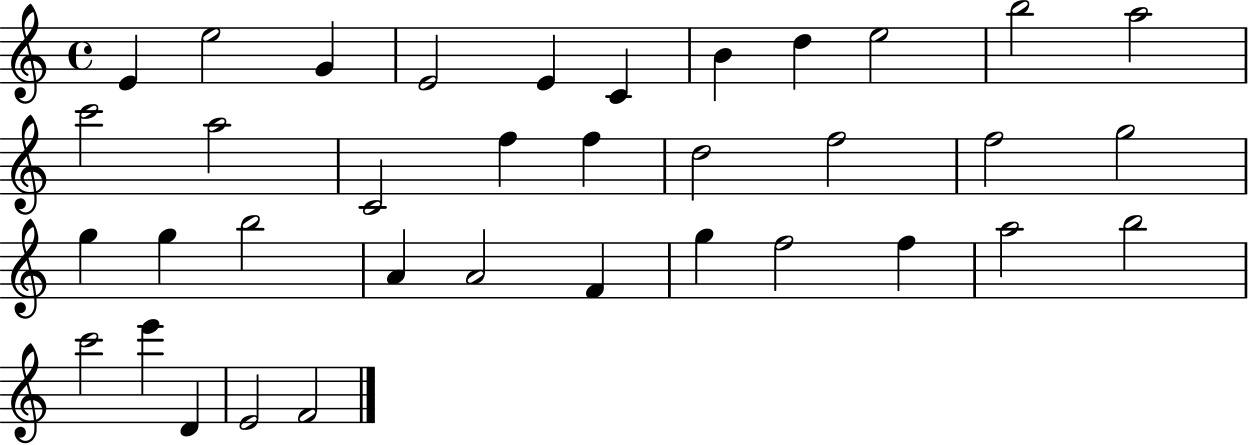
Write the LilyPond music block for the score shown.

{
  \clef treble
  \time 4/4
  \defaultTimeSignature
  \key c \major
  e'4 e''2 g'4 | e'2 e'4 c'4 | b'4 d''4 e''2 | b''2 a''2 | \break c'''2 a''2 | c'2 f''4 f''4 | d''2 f''2 | f''2 g''2 | \break g''4 g''4 b''2 | a'4 a'2 f'4 | g''4 f''2 f''4 | a''2 b''2 | \break c'''2 e'''4 d'4 | e'2 f'2 | \bar "|."
}